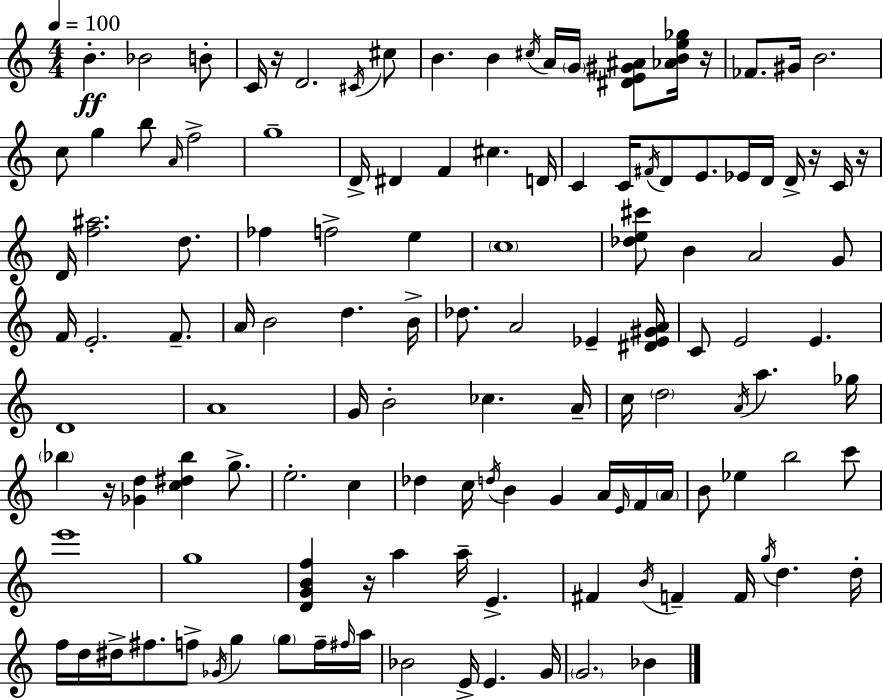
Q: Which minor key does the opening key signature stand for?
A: A minor